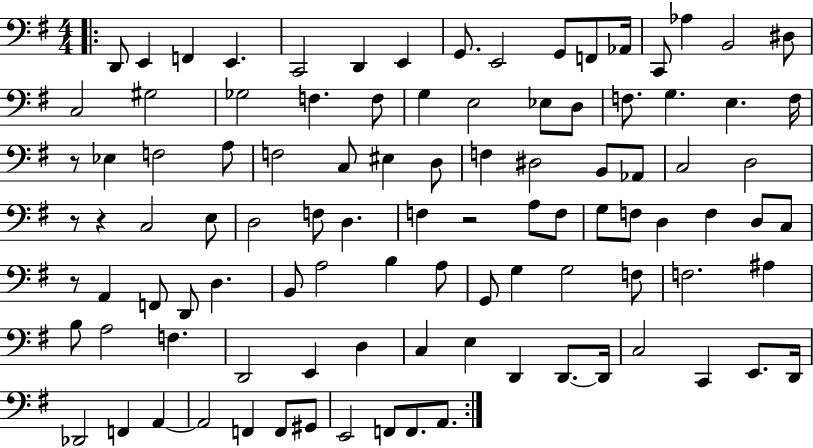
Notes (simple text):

D2/e E2/q F2/q E2/q. C2/h D2/q E2/q G2/e. E2/h G2/e F2/e Ab2/s C2/e Ab3/q B2/h D#3/e C3/h G#3/h Gb3/h F3/q. F3/e G3/q E3/h Eb3/e D3/e F3/e. G3/q. E3/q. F3/s R/e Eb3/q F3/h A3/e F3/h C3/e E#3/q D3/e F3/q D#3/h B2/e Ab2/e C3/h D3/h R/e R/q C3/h E3/e D3/h F3/e D3/q. F3/q R/h A3/e F3/e G3/e F3/e D3/q F3/q D3/e C3/e R/e A2/q F2/e D2/e D3/q. B2/e A3/h B3/q A3/e G2/e G3/q G3/h F3/e F3/h. A#3/q B3/e A3/h F3/q. D2/h E2/q D3/q C3/q E3/q D2/q D2/e. D2/s C3/h C2/q E2/e. D2/s Db2/h F2/q A2/q A2/h F2/q F2/e G#2/e E2/h F2/e F2/e. A2/e.